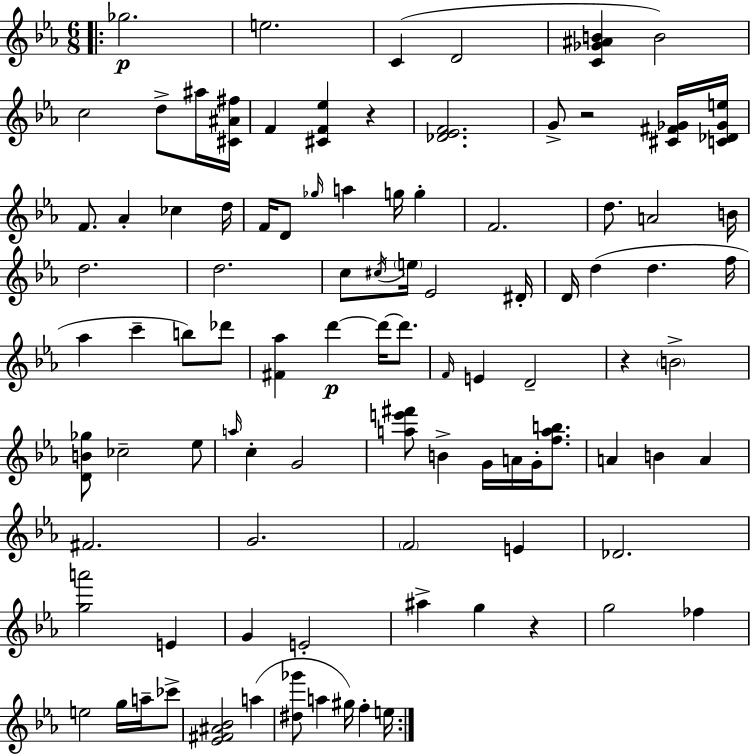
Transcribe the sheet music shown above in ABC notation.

X:1
T:
M:6/8
L:1/8
K:Eb
|: !p!_g6 | =e6 | (C2 D4 | [C_G^A=B]2 =B4) |
c4 !accent!d ^a/2 [^C^A^f]/2 | F2 [^CFe]2 z2 | [_DEF]6 | !accent!G z4 [^C^F_G]/2 [=C_D_G=e]/2 |
F3/2 .A2 _c2 d/2 | F/2 D {_g/2} =a2 =g/2 .=g2 | F6 | d3/2 =A4 =B/2 |
d6 | d6 | c {/^c/2} =e/2 _E4 .^D/2 | D/2 (d2 d3 f/2 |
a2 !tenuto!c'2 =b) _d' | [^Fa]2 !p!d'2- d'/2- d'3/2 | {F/2} =E2 !tenuto!D4 | z2 !accent!=B4 |
[D=B_g] !tenuto!_c4 e | {=a/2} .c2 G4 | [=a=e'^f'] !accent!=B2 G/2 =A/2 .G/2 [=f=a=b]3/2 | =A2 =B2 =A2 |
^F6 | G6 | F4 =E2 | _D6 |
[g=a']4 =E2 | G2 .=E4 | !accent!^a2 g2 z2 | g4 _f2 |
=e4 g/2 !tenuto!=a/2 !accent!_c' | [E^F^AB]4 (=a2 | [^d_g'] =a2 ^g/2) .f2 =e/2 :|